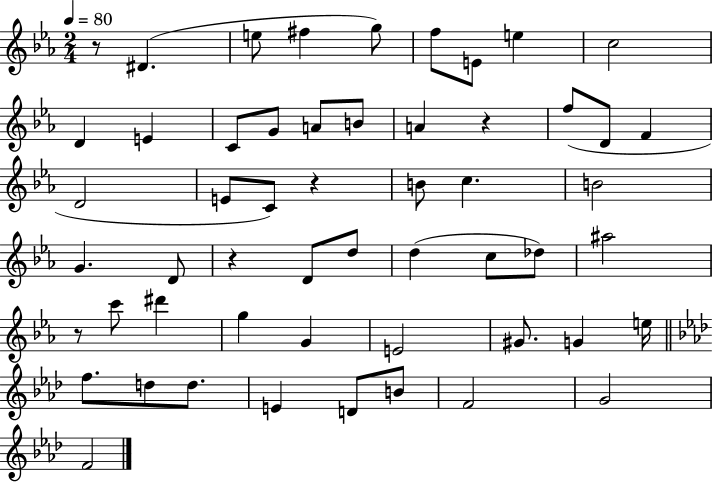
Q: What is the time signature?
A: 2/4